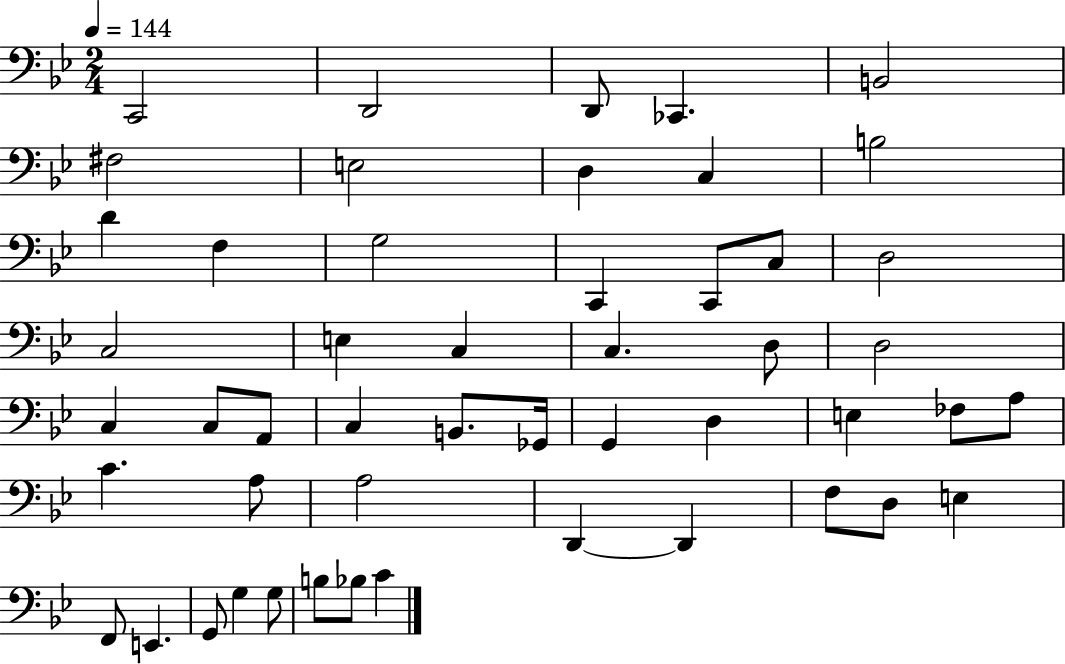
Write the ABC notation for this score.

X:1
T:
M:2/4
L:1/8
Q:1/4=144
K:Bb clef=bass
C,,4 | D,,4 | D,, _C,,3 | =B,,4 |
^F,4 | =E,4 | D,2 C,2 | =B,4 |
D2 F,2 | G,4 | C,,2 C,, C, | D,4 |
C,4 | =E,2 C,2 | C,3 D, | D,4 |
C,2 C, A,, | C,2 =B,,3/2 _G,,/2 | G,,2 D,2 | =E,2 _F, A, |
C3 A, | A,4 | D,,2- D,,2 | F, D, =E,2 |
F,, =E,,3 | G,, G,2 G, | =B, _B, C2 |]